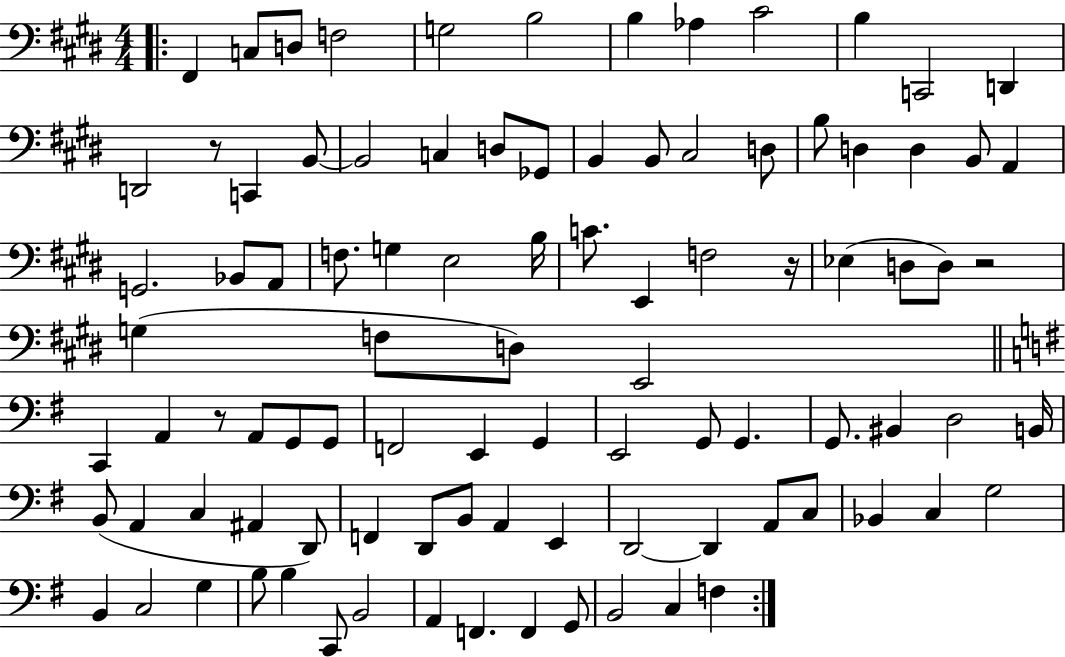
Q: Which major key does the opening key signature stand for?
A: E major